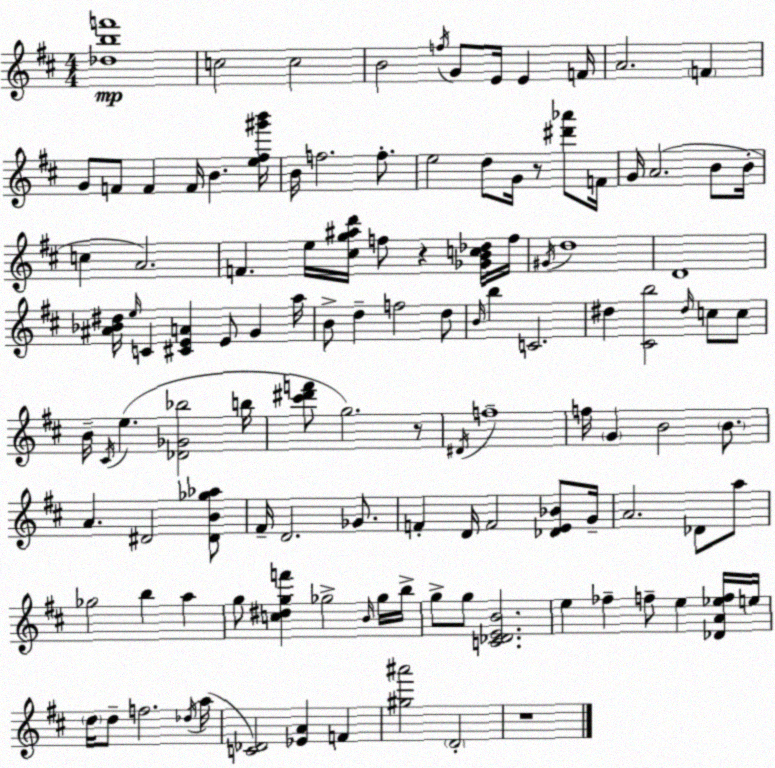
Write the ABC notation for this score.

X:1
T:
M:4/4
L:1/8
K:D
!mp![_db=f']8 | =c4 =c4 | B4 {/=f/2} G E/2 E2 =F/2 | A6 =F2 |
G =F =F2 =F/2 B3 [e^f^g'b']/2 | B/2 =f6 .=f3/2 | e4 d G/2 z [^d'_a'] =F/2 | G/2 (A6 B .B/2 |
=c2 A6) | =F3 e/2 [cg^ad']/2 =f z2 [_GB=c_d]/2 =f/2 | {/^G/2} d8 | D8 |
[^A_B^d]/2 {e/2} =C2 [^CE=A]2 E G2 =a/2 | !accent!B !tenuto!d2 =f4 d | {B/2} b2 =C6 | ^d2 [Cb]4 {^d/2} =c =c |
!tenuto!B/2 {/C/2} (e3 [_D_G_b]4 =b/2 | [c'^d'=f'] g6) z | {/^D/2} !tenuto!=f8 | =f/2 G2 B4 B3/2 |
A3 ^D4 [^DB_g_a] | !tenuto!F/2 D6 _G3/2 | .=F2 D/2 =F4 [_DE_B] !tenuto!G/2 | A6 _D a |
_g4 b2 a2 | g [=c^dg=f']2 !accent!_g4 {B/2} _g/2 !accent!b/2 | !accent!g g [=C_DEB]6 | e2 !tenuto!_f2 !tenuto!=f e2 [_DA_e=f]/2 =e/2 |
d/2 !tenuto!d =f6 {/_d/2} (a/2 | [=C_D]4) [_EA]2 =F2 | [^g^a']4 .D4 | z8 |]